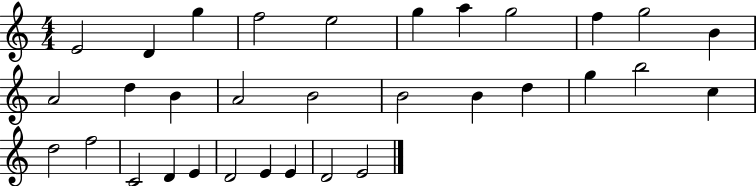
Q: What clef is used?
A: treble